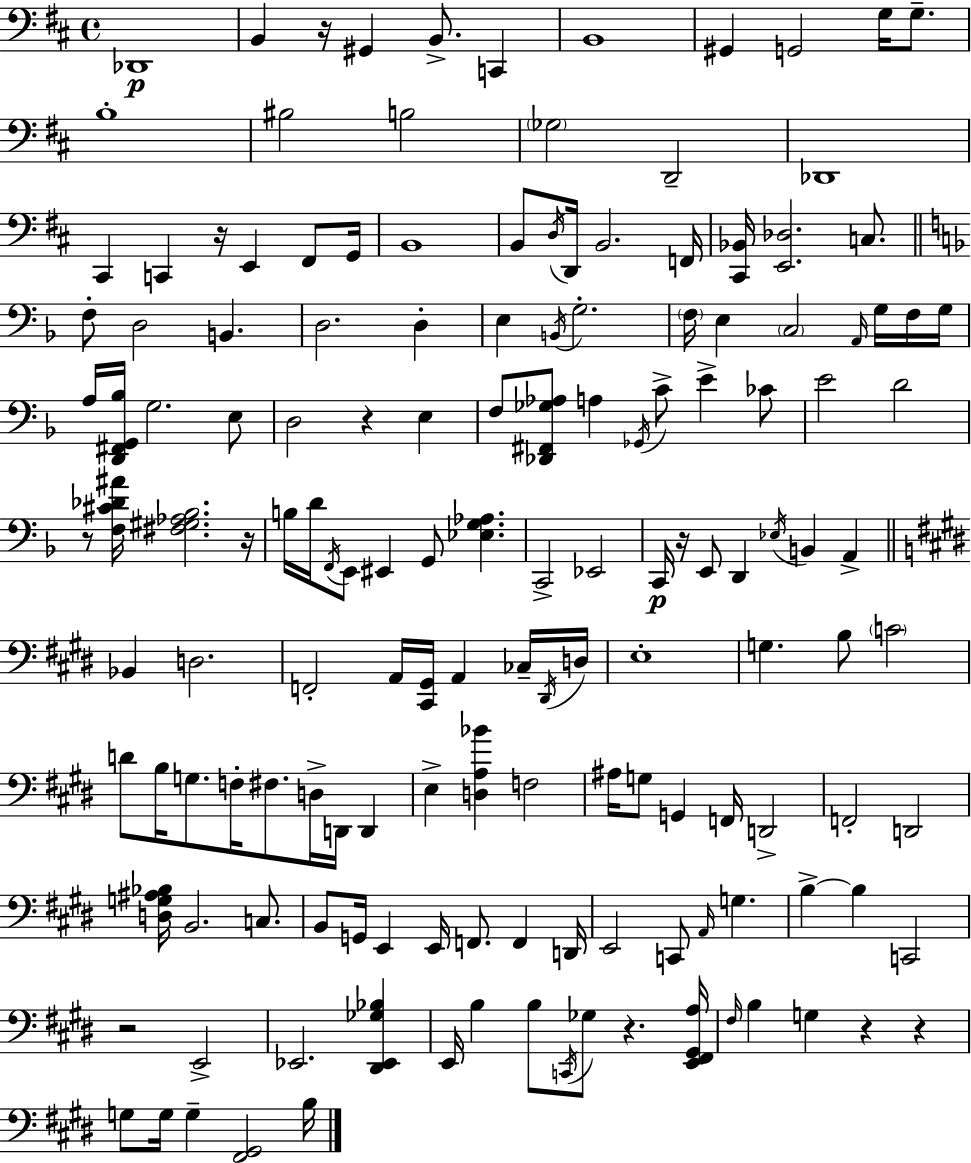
X:1
T:
M:C
L:1/8
K:D clef=bass
!p!_D,,8 | B,,2 z/2 ^G,,2 !accent!B,,3/2 =C,,2 | B,,8 | ^G,,2 =G,,4 =G,/2 !tenuto!=G,3/2 |
.B,8 | ^B,4 =B,4 | _G,4 !tenuto!D,,4 | _D,,8 |
C,,2 =C,,2 z/2 E,,2 F,, G,,/2 | B,,8 | B,, {/D,/2} D,,/2 B,,6 =F,,/2 | [C,,_B,,]/2 [E,,_D,]6 =C,3/2 ||
K:F clef=bass
.F, D,4 =B,,3 | D,6 .D,2 | E,2 {/=B,,/2} .G,6 | F,/2 E,2 C,4 {A,,/2} G,/2 F,/2 G,/2 |
A,/2 [D,,^F,,G,,B,]/2 G,6 E, | D,4 z2 E,2 | F, [_D,,^F,,_G,_A,] =A,2 {/_G,,/2} !accent!C !accent!E2 _C | E4 D4 |
z [F,^C_D^A]/2 [^F,^G,_A,B,]6 z/2 | =B,/2 D/2 {/F,,/2} E,, ^E,,2 G,, [_E,G,_A,]3 | !accent!C,,4 _E,,4 | !p!C,,/2 z/2 E,, D,,2 {/_E,/2} =B,,2 !accent!A,,2 ||
K:E clef=bass
_B,,2 =D,6 | .=F,,4 A,,/2 [C,,G,,]/2 A,,2 !tenuto!_C,/2 {/D,,/2} =D,/2 | .E,8 | =G,3 B, =C4 |
=D B,/2 =G,3/2 .=F,/2 ^F,3/2 !accent!=D,/2 =D,,/2 =D,,2 | !accent!E,2 [=D,A,_B]2 =F,4 | ^A,/2 =G, =G,,2 =F,,/2 !accent!=D,,4 | .=F,,4 =D,,4 |
[=D,=G,^A,_B,]/2 =B,,6 =C,3/2 | B,, =G,,/2 E,,2 E,,/2 =F,,3/2 =F,,2 =D,,/2 | E,,4 =C,, {A,,/2} =G,3 | !accent!B,2- B,2 =C,,4 |
z4 !accent!E,,4 | _E,,6 [D,,_E,,_G,_B,]2 | E,,/2 B,2 B, {/=C,,/2} _G, z3 [E,,F,,^G,,A,]/2 | {F,/2} B,2 =G,2 z2 z2 |
=G, =G,/2 !tenuto!=G,2 [F,,^G,,]4 B,/2 |]